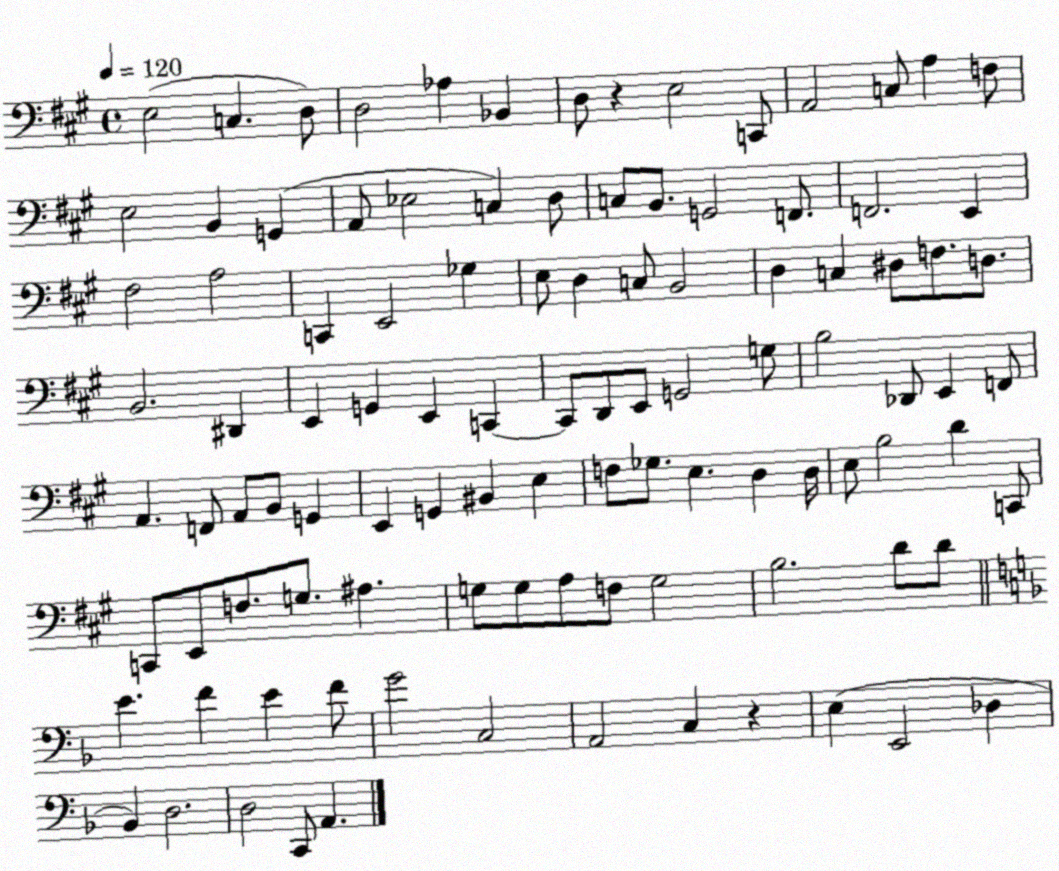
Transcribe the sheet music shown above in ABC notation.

X:1
T:
M:C
L:1/8
Q:1/4=120
K:A clef=bass
(E,4 =C,3 D,) | D,4 _A,2 _B,,2 | D, z2 E,4 =C,, | A,,4 =C, A,2 =F, |
E,4 B,,2 (=G,,2 | A,, _E,4 =C,2) D, | =C, B,,3/2 =G,,4 =F,,3/2 | =F,,6 E,,2 |
F,4 A,4 | =C,,2 E,,4 _G,2 | E, D,2 =C, B,,4 | D,2 =C,2 ^D, =F,3/2 =D,3/2 |
B,,6 ^D,,2 | E,,2 =G,,2 E,,2 =C,,2- | =C,, D,, E,, =G,,4 =G, | B,4 _D,, E,,2 =F,, |
A,,3 =F,, A,, B,, =G,,2 | E,,2 =G,,2 ^B,,2 E,2 | =F, _G,3/2 E,3 D,2 D,/2 | E, B,4 D2 =C,, |
=C,, E,, =F,3/2 =G,3/2 ^A,3 | =G, =G, A, =F, =G,4 | B,6 D D ||
K:F clef=bass
E3 F2 E2 F | G4 C,4 | A,,4 C,2 z2 | (E,2 E,,4 _D,2 |
B,,2) D,6 | D,4 C,, A,,3 |]